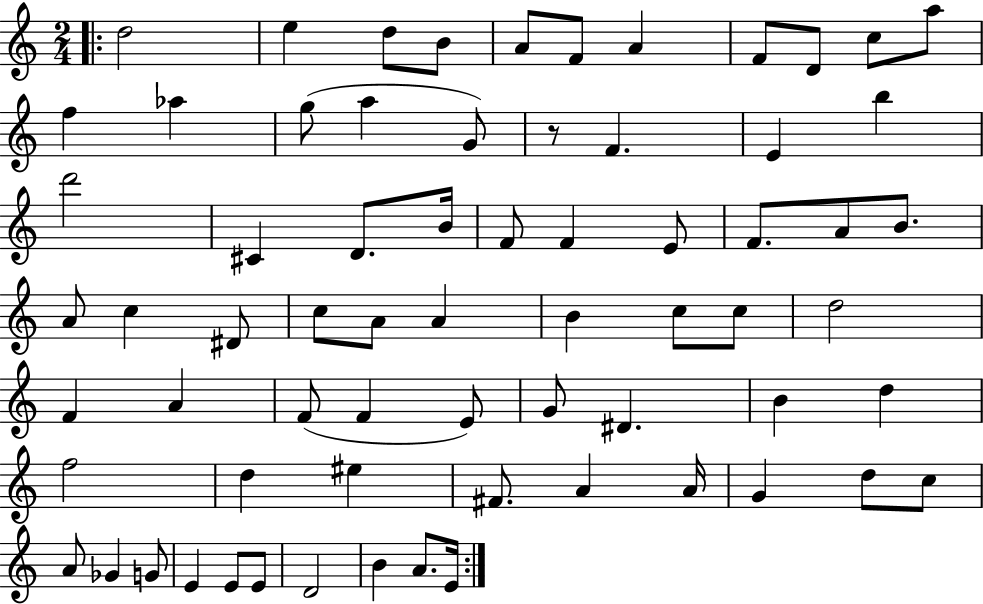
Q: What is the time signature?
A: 2/4